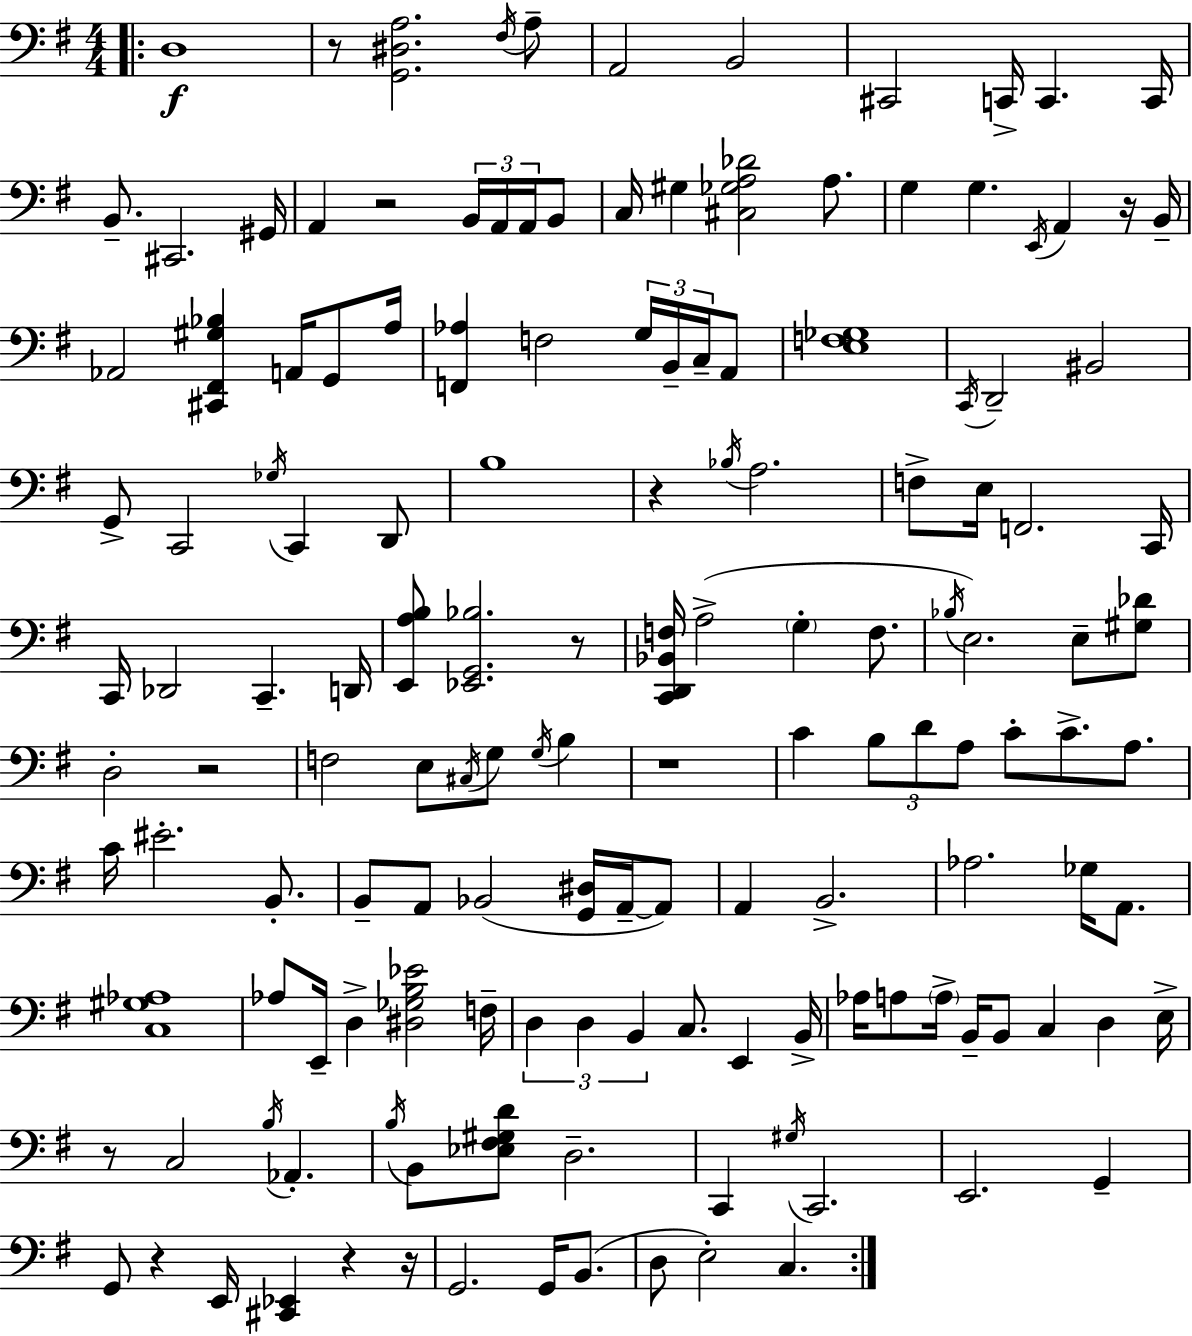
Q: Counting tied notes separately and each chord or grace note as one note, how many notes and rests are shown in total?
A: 148